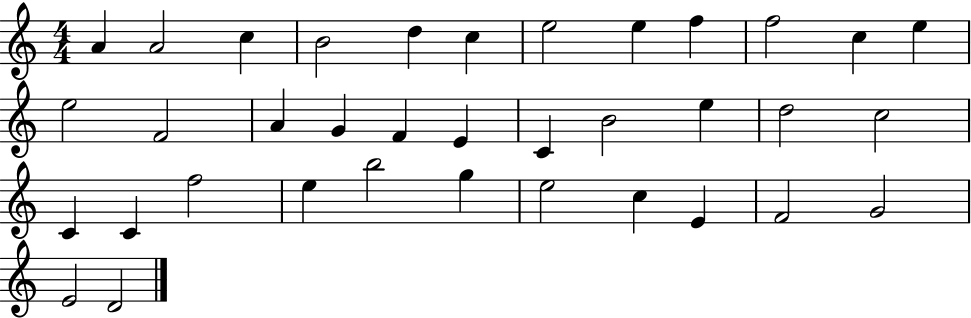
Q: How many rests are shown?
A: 0